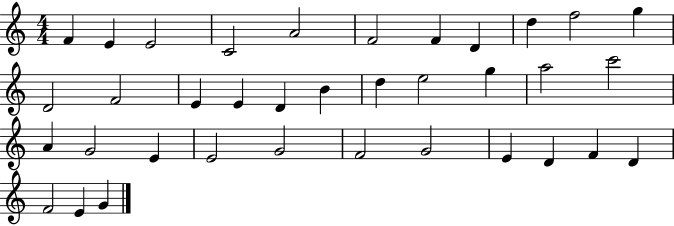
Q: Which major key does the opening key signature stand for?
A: C major